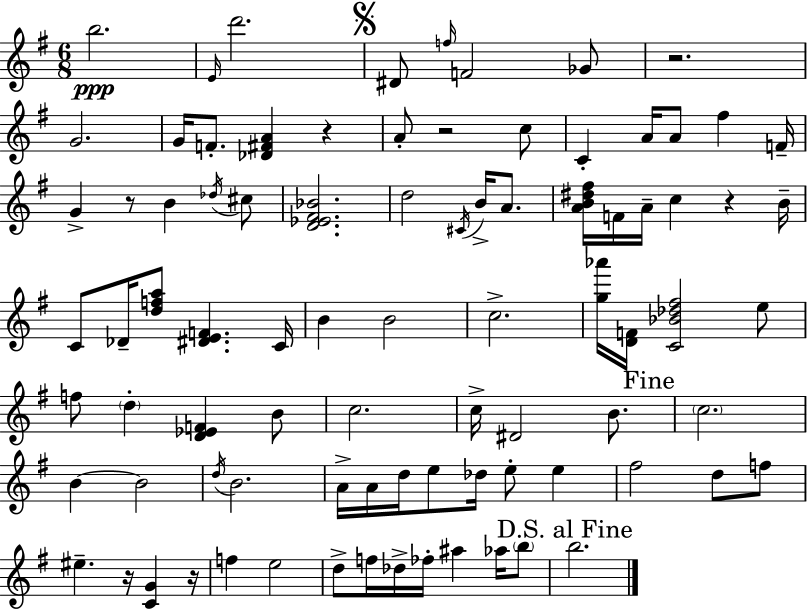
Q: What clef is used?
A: treble